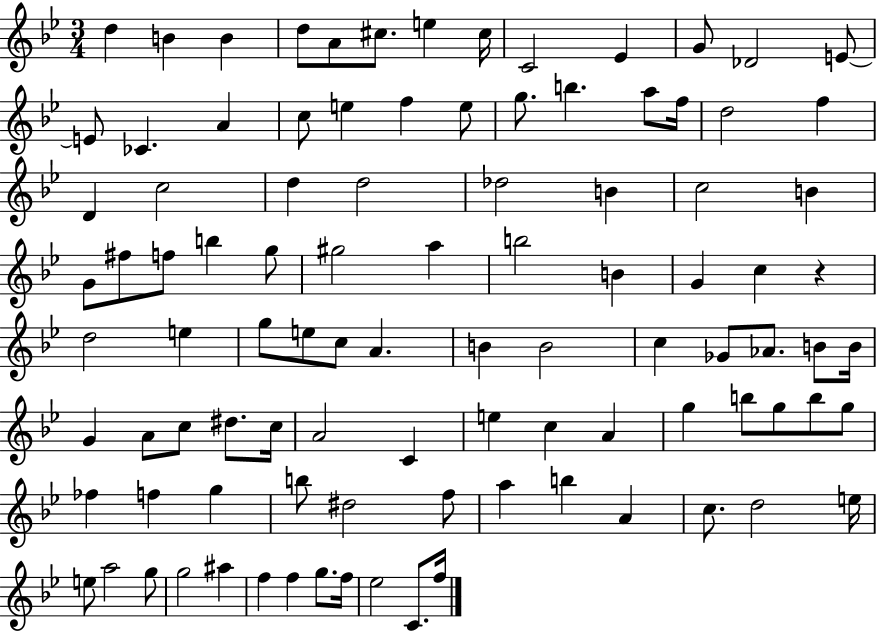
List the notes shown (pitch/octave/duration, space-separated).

D5/q B4/q B4/q D5/e A4/e C#5/e. E5/q C#5/s C4/h Eb4/q G4/e Db4/h E4/e E4/e Cb4/q. A4/q C5/e E5/q F5/q E5/e G5/e. B5/q. A5/e F5/s D5/h F5/q D4/q C5/h D5/q D5/h Db5/h B4/q C5/h B4/q G4/e F#5/e F5/e B5/q G5/e G#5/h A5/q B5/h B4/q G4/q C5/q R/q D5/h E5/q G5/e E5/e C5/e A4/q. B4/q B4/h C5/q Gb4/e Ab4/e. B4/e B4/s G4/q A4/e C5/e D#5/e. C5/s A4/h C4/q E5/q C5/q A4/q G5/q B5/e G5/e B5/e G5/e Fb5/q F5/q G5/q B5/e D#5/h F5/e A5/q B5/q A4/q C5/e. D5/h E5/s E5/e A5/h G5/e G5/h A#5/q F5/q F5/q G5/e. F5/s Eb5/h C4/e. F5/s